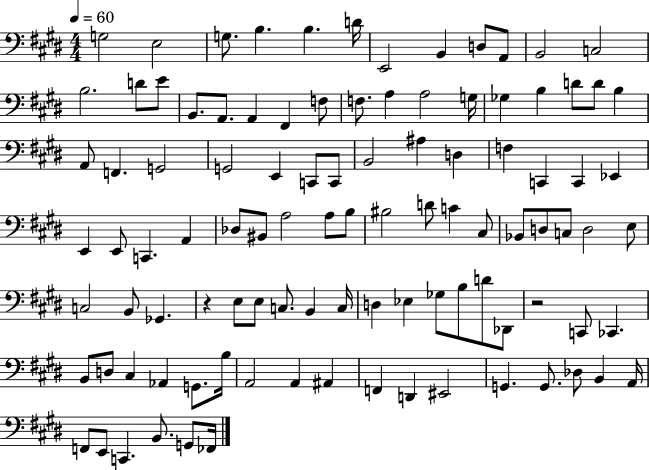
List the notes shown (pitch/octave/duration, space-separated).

G3/h E3/h G3/e. B3/q. B3/q. D4/s E2/h B2/q D3/e A2/e B2/h C3/h B3/h. D4/e E4/e B2/e. A2/e. A2/q F#2/q F3/e F3/e. A3/q A3/h G3/s Gb3/q B3/q D4/e D4/e B3/q A2/e F2/q. G2/h G2/h E2/q C2/e C2/e B2/h A#3/q D3/q F3/q C2/q C2/q Eb2/q E2/q E2/e C2/q. A2/q Db3/e B#2/e A3/h A3/e B3/e B#3/h D4/e C4/q C#3/e Bb2/e D3/e C3/e D3/h E3/e C3/h B2/e Gb2/q. R/q E3/e E3/e C3/e. B2/q C3/s D3/q Eb3/q Gb3/e B3/e D4/e Db2/e R/h C2/e Cb2/q. B2/e D3/e C#3/q Ab2/q G2/e. B3/s A2/h A2/q A#2/q F2/q D2/q E#2/h G2/q. G2/e. Db3/e B2/q A2/s F2/e E2/e C2/q. B2/e. G2/e Fb2/s